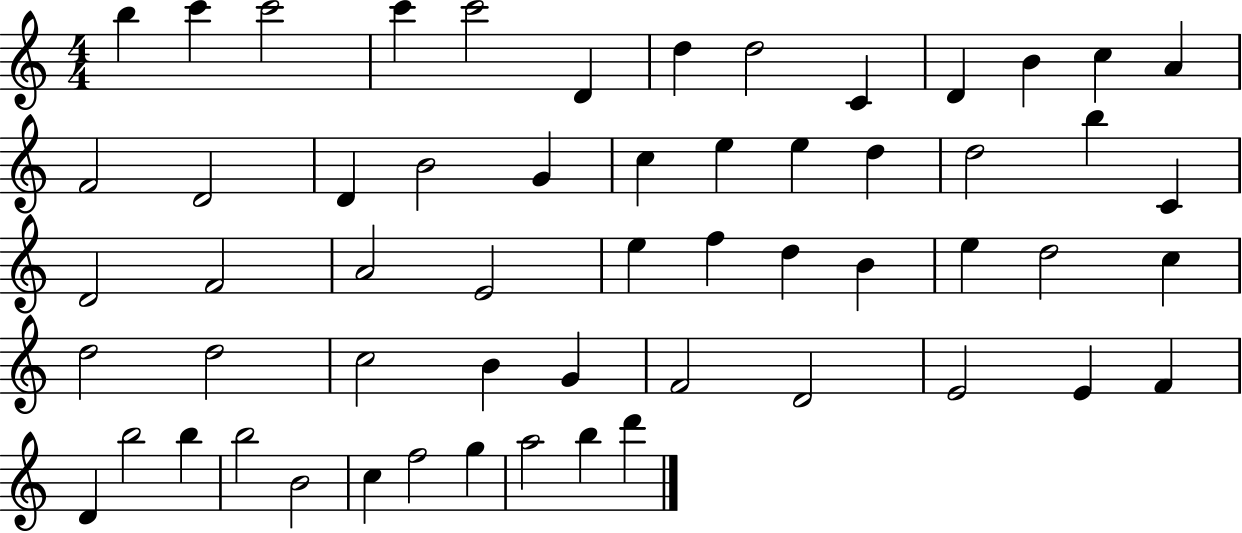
{
  \clef treble
  \numericTimeSignature
  \time 4/4
  \key c \major
  b''4 c'''4 c'''2 | c'''4 c'''2 d'4 | d''4 d''2 c'4 | d'4 b'4 c''4 a'4 | \break f'2 d'2 | d'4 b'2 g'4 | c''4 e''4 e''4 d''4 | d''2 b''4 c'4 | \break d'2 f'2 | a'2 e'2 | e''4 f''4 d''4 b'4 | e''4 d''2 c''4 | \break d''2 d''2 | c''2 b'4 g'4 | f'2 d'2 | e'2 e'4 f'4 | \break d'4 b''2 b''4 | b''2 b'2 | c''4 f''2 g''4 | a''2 b''4 d'''4 | \break \bar "|."
}